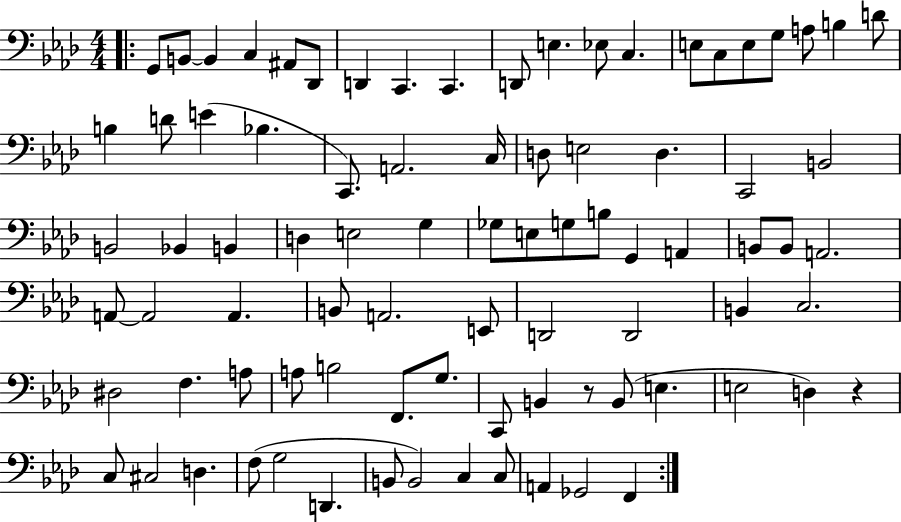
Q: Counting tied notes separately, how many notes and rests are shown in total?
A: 85